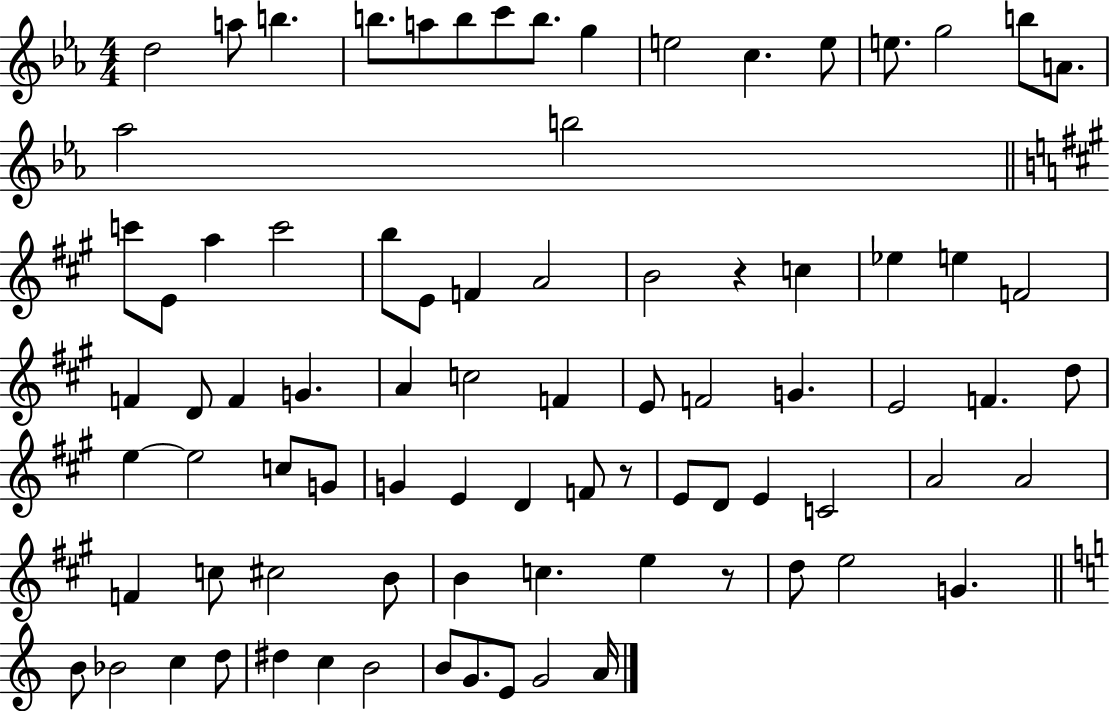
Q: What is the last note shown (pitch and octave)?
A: A4